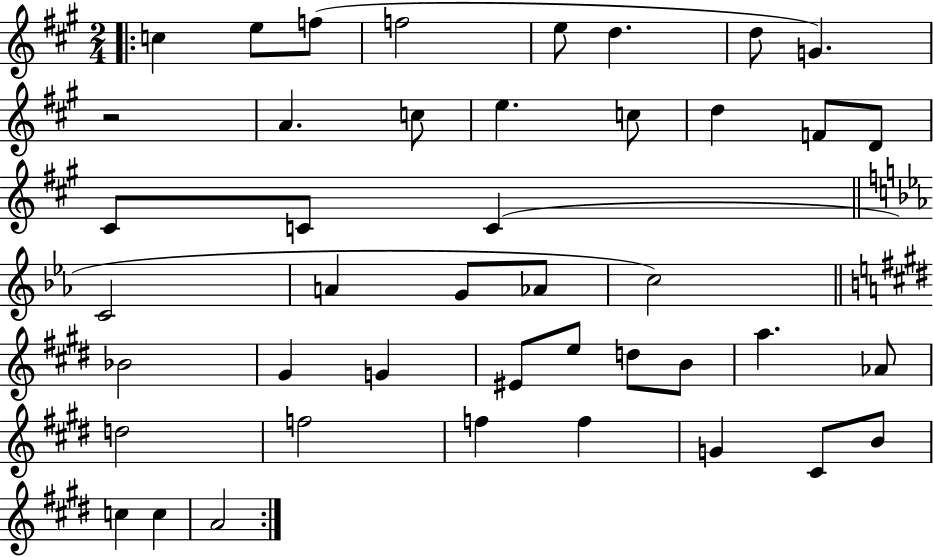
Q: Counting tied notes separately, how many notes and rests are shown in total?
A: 43